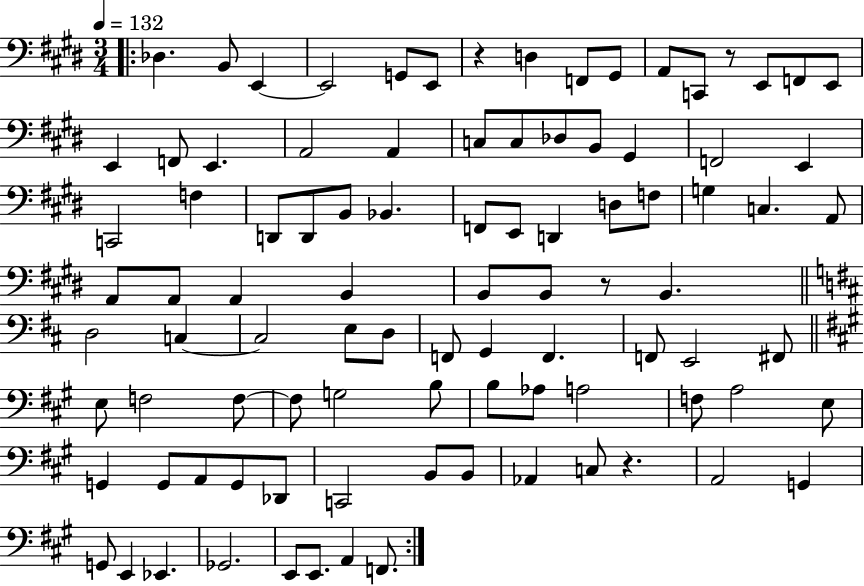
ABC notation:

X:1
T:
M:3/4
L:1/8
Q:1/4=132
K:E clef=bass
|: _D,3 B,, E,,2- | E,,4 =G,, E,, | z2 =D,2 =F,, G,, | A,, =C,, z E,, =F,, E,, |
E,,2 =F,, E,,3 | A,,4 A,,2 | =C, =C, _D, B,, G,,2 | =F,,4 E,,2 |
=C,,4 =F,2 | =D,, =D,, B,, _B,,3 | =F,, E,, =D,,2 =D, =F, | =G,2 =C,3 A,, |
A,, A,, A,,2 B,,2 | B,, B,, z B,,3 ||
K:Bm clef=bass
D,4 =C,2- | =C,4 E, D, | =F,, G,,2 =F,,3 | =F,, E,,4 ^F,, ||
K:A clef=bass
E, =F,4 =F,- | =F, =G,4 B, | B, _A, =A,4 | =F, A,4 E, |
=G,,2 =G,, A,, =G,, _D,, | =C,,4 B,, B,, | _A,,2 =C, z3 | A,,4 =G,,2 |
=G,, E,,2 _E,,3 | _G,,6 | E,, E,,3/2 A,,2 =F,,3/2 :|